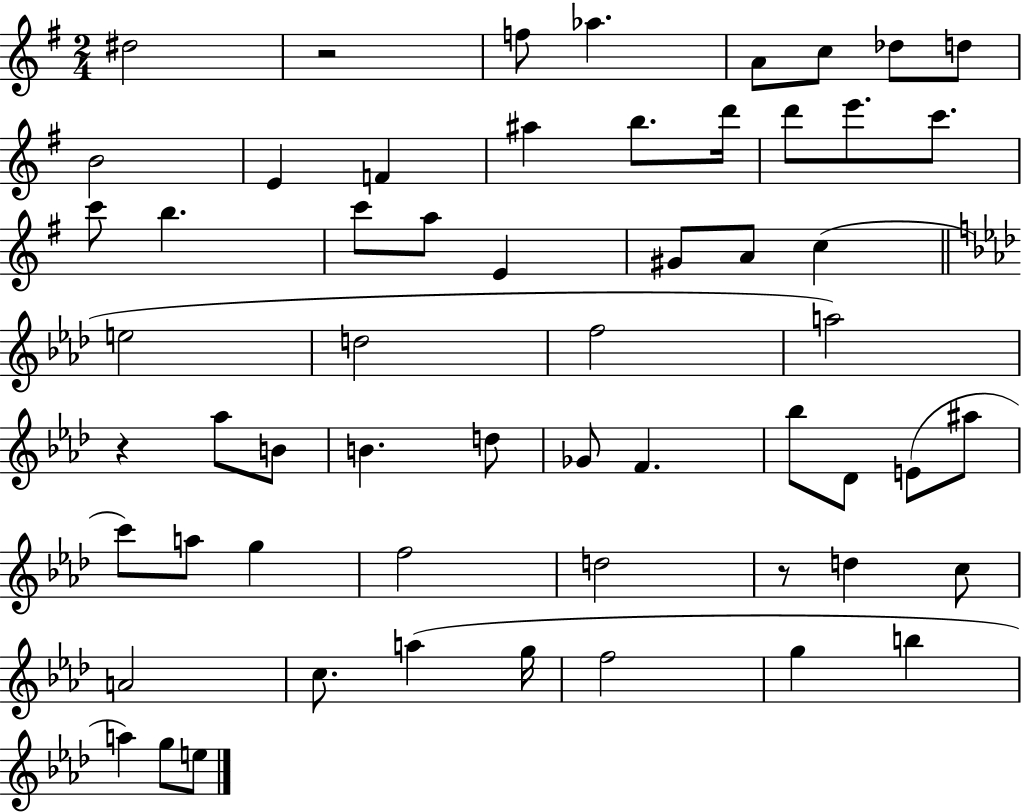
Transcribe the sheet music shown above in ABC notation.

X:1
T:
M:2/4
L:1/8
K:G
^d4 | z4 | =f _a3 | A c _d =d |
B4 | E2 =F2 | ^a2 b3/2 d'/2 | d' e'3/2 c'3/2 |
c' b3 | c' a E2 | ^G A (c2 ||
K:Fm
=e4 | =d4 | f4 | =a4) |
z2 a =B | =B3 =d | _G F3 | b D (=E ^a |
c') =a g2 | f4 | =d4 | z =d2 c |
=A4 | c3/2 (=a2 g/2 | f4 | g2 =b2 |
=a2) g =e |]